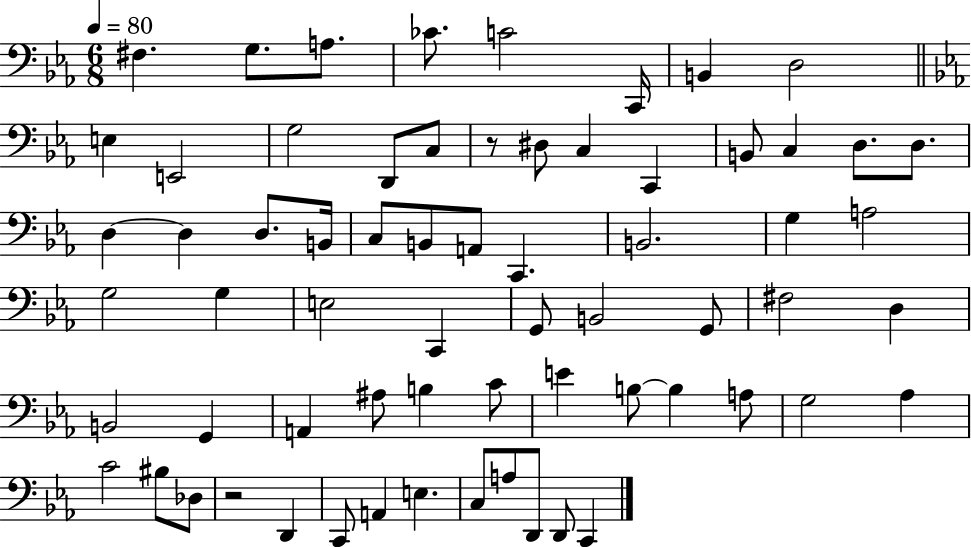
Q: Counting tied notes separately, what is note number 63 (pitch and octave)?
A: D2